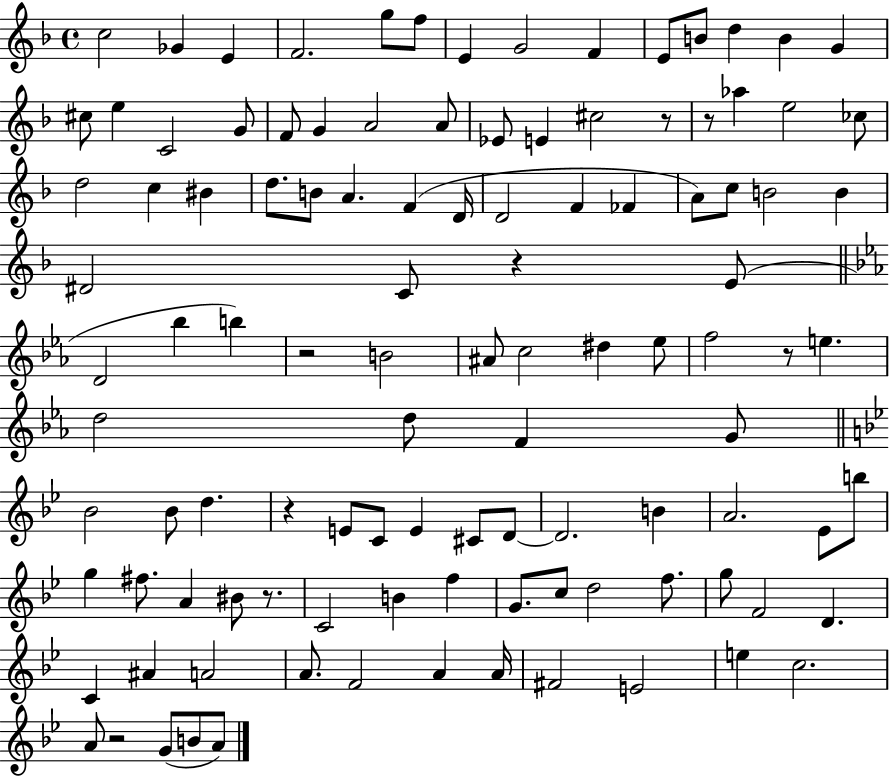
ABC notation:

X:1
T:
M:C
L:1/8
K:F
c4 _G2 E2 | F6 g f | E2 G4 F2 | E =B d2 =B2 G2 |
^c e2 =C4 G | F G2 A4 A | _E =E2 ^c4 z | z _a2 e4 _c |
d4 c2 ^B2 | d3/2 =B A3 (F2 D/2 | D4 F2 _F2 | A) c =B4 =B2 |
^D4 C z2 (E ||
K:Cm
D4 b2 =b2) | z4 =B4 | ^A c4 ^d2 e | f4 z =e3 |
d4 d F2 G ||
K:Bb
B4 B d3 | z2 =E C =E2 ^C D- | D6 =B2 | A6 E =b |
g2 ^f3/2 A2 ^B z3/2 | C4 =B2 f2 | G3/2 c d4 f3/2 | g F4 D3 |
C2 ^A2 =A4 | A3/2 F4 A2 A/2 | ^F4 =E4 | =e2 c6 |
A z4 (G =B A) |]